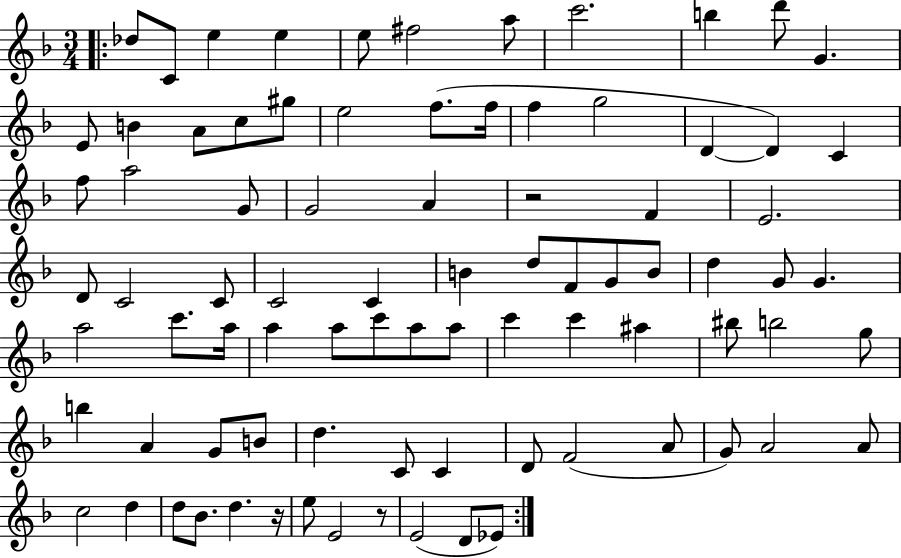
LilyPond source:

{
  \clef treble
  \numericTimeSignature
  \time 3/4
  \key f \major
  \repeat volta 2 { \bar ".|:" des''8 c'8 e''4 e''4 | e''8 fis''2 a''8 | c'''2. | b''4 d'''8 g'4. | \break e'8 b'4 a'8 c''8 gis''8 | e''2 f''8.( f''16 | f''4 g''2 | d'4~ d'4) c'4 | \break f''8 a''2 g'8 | g'2 a'4 | r2 f'4 | e'2. | \break d'8 c'2 c'8 | c'2 c'4 | b'4 d''8 f'8 g'8 b'8 | d''4 g'8 g'4. | \break a''2 c'''8. a''16 | a''4 a''8 c'''8 a''8 a''8 | c'''4 c'''4 ais''4 | bis''8 b''2 g''8 | \break b''4 a'4 g'8 b'8 | d''4. c'8 c'4 | d'8 f'2( a'8 | g'8) a'2 a'8 | \break c''2 d''4 | d''8 bes'8. d''4. r16 | e''8 e'2 r8 | e'2( d'8 ees'8) | \break }
}